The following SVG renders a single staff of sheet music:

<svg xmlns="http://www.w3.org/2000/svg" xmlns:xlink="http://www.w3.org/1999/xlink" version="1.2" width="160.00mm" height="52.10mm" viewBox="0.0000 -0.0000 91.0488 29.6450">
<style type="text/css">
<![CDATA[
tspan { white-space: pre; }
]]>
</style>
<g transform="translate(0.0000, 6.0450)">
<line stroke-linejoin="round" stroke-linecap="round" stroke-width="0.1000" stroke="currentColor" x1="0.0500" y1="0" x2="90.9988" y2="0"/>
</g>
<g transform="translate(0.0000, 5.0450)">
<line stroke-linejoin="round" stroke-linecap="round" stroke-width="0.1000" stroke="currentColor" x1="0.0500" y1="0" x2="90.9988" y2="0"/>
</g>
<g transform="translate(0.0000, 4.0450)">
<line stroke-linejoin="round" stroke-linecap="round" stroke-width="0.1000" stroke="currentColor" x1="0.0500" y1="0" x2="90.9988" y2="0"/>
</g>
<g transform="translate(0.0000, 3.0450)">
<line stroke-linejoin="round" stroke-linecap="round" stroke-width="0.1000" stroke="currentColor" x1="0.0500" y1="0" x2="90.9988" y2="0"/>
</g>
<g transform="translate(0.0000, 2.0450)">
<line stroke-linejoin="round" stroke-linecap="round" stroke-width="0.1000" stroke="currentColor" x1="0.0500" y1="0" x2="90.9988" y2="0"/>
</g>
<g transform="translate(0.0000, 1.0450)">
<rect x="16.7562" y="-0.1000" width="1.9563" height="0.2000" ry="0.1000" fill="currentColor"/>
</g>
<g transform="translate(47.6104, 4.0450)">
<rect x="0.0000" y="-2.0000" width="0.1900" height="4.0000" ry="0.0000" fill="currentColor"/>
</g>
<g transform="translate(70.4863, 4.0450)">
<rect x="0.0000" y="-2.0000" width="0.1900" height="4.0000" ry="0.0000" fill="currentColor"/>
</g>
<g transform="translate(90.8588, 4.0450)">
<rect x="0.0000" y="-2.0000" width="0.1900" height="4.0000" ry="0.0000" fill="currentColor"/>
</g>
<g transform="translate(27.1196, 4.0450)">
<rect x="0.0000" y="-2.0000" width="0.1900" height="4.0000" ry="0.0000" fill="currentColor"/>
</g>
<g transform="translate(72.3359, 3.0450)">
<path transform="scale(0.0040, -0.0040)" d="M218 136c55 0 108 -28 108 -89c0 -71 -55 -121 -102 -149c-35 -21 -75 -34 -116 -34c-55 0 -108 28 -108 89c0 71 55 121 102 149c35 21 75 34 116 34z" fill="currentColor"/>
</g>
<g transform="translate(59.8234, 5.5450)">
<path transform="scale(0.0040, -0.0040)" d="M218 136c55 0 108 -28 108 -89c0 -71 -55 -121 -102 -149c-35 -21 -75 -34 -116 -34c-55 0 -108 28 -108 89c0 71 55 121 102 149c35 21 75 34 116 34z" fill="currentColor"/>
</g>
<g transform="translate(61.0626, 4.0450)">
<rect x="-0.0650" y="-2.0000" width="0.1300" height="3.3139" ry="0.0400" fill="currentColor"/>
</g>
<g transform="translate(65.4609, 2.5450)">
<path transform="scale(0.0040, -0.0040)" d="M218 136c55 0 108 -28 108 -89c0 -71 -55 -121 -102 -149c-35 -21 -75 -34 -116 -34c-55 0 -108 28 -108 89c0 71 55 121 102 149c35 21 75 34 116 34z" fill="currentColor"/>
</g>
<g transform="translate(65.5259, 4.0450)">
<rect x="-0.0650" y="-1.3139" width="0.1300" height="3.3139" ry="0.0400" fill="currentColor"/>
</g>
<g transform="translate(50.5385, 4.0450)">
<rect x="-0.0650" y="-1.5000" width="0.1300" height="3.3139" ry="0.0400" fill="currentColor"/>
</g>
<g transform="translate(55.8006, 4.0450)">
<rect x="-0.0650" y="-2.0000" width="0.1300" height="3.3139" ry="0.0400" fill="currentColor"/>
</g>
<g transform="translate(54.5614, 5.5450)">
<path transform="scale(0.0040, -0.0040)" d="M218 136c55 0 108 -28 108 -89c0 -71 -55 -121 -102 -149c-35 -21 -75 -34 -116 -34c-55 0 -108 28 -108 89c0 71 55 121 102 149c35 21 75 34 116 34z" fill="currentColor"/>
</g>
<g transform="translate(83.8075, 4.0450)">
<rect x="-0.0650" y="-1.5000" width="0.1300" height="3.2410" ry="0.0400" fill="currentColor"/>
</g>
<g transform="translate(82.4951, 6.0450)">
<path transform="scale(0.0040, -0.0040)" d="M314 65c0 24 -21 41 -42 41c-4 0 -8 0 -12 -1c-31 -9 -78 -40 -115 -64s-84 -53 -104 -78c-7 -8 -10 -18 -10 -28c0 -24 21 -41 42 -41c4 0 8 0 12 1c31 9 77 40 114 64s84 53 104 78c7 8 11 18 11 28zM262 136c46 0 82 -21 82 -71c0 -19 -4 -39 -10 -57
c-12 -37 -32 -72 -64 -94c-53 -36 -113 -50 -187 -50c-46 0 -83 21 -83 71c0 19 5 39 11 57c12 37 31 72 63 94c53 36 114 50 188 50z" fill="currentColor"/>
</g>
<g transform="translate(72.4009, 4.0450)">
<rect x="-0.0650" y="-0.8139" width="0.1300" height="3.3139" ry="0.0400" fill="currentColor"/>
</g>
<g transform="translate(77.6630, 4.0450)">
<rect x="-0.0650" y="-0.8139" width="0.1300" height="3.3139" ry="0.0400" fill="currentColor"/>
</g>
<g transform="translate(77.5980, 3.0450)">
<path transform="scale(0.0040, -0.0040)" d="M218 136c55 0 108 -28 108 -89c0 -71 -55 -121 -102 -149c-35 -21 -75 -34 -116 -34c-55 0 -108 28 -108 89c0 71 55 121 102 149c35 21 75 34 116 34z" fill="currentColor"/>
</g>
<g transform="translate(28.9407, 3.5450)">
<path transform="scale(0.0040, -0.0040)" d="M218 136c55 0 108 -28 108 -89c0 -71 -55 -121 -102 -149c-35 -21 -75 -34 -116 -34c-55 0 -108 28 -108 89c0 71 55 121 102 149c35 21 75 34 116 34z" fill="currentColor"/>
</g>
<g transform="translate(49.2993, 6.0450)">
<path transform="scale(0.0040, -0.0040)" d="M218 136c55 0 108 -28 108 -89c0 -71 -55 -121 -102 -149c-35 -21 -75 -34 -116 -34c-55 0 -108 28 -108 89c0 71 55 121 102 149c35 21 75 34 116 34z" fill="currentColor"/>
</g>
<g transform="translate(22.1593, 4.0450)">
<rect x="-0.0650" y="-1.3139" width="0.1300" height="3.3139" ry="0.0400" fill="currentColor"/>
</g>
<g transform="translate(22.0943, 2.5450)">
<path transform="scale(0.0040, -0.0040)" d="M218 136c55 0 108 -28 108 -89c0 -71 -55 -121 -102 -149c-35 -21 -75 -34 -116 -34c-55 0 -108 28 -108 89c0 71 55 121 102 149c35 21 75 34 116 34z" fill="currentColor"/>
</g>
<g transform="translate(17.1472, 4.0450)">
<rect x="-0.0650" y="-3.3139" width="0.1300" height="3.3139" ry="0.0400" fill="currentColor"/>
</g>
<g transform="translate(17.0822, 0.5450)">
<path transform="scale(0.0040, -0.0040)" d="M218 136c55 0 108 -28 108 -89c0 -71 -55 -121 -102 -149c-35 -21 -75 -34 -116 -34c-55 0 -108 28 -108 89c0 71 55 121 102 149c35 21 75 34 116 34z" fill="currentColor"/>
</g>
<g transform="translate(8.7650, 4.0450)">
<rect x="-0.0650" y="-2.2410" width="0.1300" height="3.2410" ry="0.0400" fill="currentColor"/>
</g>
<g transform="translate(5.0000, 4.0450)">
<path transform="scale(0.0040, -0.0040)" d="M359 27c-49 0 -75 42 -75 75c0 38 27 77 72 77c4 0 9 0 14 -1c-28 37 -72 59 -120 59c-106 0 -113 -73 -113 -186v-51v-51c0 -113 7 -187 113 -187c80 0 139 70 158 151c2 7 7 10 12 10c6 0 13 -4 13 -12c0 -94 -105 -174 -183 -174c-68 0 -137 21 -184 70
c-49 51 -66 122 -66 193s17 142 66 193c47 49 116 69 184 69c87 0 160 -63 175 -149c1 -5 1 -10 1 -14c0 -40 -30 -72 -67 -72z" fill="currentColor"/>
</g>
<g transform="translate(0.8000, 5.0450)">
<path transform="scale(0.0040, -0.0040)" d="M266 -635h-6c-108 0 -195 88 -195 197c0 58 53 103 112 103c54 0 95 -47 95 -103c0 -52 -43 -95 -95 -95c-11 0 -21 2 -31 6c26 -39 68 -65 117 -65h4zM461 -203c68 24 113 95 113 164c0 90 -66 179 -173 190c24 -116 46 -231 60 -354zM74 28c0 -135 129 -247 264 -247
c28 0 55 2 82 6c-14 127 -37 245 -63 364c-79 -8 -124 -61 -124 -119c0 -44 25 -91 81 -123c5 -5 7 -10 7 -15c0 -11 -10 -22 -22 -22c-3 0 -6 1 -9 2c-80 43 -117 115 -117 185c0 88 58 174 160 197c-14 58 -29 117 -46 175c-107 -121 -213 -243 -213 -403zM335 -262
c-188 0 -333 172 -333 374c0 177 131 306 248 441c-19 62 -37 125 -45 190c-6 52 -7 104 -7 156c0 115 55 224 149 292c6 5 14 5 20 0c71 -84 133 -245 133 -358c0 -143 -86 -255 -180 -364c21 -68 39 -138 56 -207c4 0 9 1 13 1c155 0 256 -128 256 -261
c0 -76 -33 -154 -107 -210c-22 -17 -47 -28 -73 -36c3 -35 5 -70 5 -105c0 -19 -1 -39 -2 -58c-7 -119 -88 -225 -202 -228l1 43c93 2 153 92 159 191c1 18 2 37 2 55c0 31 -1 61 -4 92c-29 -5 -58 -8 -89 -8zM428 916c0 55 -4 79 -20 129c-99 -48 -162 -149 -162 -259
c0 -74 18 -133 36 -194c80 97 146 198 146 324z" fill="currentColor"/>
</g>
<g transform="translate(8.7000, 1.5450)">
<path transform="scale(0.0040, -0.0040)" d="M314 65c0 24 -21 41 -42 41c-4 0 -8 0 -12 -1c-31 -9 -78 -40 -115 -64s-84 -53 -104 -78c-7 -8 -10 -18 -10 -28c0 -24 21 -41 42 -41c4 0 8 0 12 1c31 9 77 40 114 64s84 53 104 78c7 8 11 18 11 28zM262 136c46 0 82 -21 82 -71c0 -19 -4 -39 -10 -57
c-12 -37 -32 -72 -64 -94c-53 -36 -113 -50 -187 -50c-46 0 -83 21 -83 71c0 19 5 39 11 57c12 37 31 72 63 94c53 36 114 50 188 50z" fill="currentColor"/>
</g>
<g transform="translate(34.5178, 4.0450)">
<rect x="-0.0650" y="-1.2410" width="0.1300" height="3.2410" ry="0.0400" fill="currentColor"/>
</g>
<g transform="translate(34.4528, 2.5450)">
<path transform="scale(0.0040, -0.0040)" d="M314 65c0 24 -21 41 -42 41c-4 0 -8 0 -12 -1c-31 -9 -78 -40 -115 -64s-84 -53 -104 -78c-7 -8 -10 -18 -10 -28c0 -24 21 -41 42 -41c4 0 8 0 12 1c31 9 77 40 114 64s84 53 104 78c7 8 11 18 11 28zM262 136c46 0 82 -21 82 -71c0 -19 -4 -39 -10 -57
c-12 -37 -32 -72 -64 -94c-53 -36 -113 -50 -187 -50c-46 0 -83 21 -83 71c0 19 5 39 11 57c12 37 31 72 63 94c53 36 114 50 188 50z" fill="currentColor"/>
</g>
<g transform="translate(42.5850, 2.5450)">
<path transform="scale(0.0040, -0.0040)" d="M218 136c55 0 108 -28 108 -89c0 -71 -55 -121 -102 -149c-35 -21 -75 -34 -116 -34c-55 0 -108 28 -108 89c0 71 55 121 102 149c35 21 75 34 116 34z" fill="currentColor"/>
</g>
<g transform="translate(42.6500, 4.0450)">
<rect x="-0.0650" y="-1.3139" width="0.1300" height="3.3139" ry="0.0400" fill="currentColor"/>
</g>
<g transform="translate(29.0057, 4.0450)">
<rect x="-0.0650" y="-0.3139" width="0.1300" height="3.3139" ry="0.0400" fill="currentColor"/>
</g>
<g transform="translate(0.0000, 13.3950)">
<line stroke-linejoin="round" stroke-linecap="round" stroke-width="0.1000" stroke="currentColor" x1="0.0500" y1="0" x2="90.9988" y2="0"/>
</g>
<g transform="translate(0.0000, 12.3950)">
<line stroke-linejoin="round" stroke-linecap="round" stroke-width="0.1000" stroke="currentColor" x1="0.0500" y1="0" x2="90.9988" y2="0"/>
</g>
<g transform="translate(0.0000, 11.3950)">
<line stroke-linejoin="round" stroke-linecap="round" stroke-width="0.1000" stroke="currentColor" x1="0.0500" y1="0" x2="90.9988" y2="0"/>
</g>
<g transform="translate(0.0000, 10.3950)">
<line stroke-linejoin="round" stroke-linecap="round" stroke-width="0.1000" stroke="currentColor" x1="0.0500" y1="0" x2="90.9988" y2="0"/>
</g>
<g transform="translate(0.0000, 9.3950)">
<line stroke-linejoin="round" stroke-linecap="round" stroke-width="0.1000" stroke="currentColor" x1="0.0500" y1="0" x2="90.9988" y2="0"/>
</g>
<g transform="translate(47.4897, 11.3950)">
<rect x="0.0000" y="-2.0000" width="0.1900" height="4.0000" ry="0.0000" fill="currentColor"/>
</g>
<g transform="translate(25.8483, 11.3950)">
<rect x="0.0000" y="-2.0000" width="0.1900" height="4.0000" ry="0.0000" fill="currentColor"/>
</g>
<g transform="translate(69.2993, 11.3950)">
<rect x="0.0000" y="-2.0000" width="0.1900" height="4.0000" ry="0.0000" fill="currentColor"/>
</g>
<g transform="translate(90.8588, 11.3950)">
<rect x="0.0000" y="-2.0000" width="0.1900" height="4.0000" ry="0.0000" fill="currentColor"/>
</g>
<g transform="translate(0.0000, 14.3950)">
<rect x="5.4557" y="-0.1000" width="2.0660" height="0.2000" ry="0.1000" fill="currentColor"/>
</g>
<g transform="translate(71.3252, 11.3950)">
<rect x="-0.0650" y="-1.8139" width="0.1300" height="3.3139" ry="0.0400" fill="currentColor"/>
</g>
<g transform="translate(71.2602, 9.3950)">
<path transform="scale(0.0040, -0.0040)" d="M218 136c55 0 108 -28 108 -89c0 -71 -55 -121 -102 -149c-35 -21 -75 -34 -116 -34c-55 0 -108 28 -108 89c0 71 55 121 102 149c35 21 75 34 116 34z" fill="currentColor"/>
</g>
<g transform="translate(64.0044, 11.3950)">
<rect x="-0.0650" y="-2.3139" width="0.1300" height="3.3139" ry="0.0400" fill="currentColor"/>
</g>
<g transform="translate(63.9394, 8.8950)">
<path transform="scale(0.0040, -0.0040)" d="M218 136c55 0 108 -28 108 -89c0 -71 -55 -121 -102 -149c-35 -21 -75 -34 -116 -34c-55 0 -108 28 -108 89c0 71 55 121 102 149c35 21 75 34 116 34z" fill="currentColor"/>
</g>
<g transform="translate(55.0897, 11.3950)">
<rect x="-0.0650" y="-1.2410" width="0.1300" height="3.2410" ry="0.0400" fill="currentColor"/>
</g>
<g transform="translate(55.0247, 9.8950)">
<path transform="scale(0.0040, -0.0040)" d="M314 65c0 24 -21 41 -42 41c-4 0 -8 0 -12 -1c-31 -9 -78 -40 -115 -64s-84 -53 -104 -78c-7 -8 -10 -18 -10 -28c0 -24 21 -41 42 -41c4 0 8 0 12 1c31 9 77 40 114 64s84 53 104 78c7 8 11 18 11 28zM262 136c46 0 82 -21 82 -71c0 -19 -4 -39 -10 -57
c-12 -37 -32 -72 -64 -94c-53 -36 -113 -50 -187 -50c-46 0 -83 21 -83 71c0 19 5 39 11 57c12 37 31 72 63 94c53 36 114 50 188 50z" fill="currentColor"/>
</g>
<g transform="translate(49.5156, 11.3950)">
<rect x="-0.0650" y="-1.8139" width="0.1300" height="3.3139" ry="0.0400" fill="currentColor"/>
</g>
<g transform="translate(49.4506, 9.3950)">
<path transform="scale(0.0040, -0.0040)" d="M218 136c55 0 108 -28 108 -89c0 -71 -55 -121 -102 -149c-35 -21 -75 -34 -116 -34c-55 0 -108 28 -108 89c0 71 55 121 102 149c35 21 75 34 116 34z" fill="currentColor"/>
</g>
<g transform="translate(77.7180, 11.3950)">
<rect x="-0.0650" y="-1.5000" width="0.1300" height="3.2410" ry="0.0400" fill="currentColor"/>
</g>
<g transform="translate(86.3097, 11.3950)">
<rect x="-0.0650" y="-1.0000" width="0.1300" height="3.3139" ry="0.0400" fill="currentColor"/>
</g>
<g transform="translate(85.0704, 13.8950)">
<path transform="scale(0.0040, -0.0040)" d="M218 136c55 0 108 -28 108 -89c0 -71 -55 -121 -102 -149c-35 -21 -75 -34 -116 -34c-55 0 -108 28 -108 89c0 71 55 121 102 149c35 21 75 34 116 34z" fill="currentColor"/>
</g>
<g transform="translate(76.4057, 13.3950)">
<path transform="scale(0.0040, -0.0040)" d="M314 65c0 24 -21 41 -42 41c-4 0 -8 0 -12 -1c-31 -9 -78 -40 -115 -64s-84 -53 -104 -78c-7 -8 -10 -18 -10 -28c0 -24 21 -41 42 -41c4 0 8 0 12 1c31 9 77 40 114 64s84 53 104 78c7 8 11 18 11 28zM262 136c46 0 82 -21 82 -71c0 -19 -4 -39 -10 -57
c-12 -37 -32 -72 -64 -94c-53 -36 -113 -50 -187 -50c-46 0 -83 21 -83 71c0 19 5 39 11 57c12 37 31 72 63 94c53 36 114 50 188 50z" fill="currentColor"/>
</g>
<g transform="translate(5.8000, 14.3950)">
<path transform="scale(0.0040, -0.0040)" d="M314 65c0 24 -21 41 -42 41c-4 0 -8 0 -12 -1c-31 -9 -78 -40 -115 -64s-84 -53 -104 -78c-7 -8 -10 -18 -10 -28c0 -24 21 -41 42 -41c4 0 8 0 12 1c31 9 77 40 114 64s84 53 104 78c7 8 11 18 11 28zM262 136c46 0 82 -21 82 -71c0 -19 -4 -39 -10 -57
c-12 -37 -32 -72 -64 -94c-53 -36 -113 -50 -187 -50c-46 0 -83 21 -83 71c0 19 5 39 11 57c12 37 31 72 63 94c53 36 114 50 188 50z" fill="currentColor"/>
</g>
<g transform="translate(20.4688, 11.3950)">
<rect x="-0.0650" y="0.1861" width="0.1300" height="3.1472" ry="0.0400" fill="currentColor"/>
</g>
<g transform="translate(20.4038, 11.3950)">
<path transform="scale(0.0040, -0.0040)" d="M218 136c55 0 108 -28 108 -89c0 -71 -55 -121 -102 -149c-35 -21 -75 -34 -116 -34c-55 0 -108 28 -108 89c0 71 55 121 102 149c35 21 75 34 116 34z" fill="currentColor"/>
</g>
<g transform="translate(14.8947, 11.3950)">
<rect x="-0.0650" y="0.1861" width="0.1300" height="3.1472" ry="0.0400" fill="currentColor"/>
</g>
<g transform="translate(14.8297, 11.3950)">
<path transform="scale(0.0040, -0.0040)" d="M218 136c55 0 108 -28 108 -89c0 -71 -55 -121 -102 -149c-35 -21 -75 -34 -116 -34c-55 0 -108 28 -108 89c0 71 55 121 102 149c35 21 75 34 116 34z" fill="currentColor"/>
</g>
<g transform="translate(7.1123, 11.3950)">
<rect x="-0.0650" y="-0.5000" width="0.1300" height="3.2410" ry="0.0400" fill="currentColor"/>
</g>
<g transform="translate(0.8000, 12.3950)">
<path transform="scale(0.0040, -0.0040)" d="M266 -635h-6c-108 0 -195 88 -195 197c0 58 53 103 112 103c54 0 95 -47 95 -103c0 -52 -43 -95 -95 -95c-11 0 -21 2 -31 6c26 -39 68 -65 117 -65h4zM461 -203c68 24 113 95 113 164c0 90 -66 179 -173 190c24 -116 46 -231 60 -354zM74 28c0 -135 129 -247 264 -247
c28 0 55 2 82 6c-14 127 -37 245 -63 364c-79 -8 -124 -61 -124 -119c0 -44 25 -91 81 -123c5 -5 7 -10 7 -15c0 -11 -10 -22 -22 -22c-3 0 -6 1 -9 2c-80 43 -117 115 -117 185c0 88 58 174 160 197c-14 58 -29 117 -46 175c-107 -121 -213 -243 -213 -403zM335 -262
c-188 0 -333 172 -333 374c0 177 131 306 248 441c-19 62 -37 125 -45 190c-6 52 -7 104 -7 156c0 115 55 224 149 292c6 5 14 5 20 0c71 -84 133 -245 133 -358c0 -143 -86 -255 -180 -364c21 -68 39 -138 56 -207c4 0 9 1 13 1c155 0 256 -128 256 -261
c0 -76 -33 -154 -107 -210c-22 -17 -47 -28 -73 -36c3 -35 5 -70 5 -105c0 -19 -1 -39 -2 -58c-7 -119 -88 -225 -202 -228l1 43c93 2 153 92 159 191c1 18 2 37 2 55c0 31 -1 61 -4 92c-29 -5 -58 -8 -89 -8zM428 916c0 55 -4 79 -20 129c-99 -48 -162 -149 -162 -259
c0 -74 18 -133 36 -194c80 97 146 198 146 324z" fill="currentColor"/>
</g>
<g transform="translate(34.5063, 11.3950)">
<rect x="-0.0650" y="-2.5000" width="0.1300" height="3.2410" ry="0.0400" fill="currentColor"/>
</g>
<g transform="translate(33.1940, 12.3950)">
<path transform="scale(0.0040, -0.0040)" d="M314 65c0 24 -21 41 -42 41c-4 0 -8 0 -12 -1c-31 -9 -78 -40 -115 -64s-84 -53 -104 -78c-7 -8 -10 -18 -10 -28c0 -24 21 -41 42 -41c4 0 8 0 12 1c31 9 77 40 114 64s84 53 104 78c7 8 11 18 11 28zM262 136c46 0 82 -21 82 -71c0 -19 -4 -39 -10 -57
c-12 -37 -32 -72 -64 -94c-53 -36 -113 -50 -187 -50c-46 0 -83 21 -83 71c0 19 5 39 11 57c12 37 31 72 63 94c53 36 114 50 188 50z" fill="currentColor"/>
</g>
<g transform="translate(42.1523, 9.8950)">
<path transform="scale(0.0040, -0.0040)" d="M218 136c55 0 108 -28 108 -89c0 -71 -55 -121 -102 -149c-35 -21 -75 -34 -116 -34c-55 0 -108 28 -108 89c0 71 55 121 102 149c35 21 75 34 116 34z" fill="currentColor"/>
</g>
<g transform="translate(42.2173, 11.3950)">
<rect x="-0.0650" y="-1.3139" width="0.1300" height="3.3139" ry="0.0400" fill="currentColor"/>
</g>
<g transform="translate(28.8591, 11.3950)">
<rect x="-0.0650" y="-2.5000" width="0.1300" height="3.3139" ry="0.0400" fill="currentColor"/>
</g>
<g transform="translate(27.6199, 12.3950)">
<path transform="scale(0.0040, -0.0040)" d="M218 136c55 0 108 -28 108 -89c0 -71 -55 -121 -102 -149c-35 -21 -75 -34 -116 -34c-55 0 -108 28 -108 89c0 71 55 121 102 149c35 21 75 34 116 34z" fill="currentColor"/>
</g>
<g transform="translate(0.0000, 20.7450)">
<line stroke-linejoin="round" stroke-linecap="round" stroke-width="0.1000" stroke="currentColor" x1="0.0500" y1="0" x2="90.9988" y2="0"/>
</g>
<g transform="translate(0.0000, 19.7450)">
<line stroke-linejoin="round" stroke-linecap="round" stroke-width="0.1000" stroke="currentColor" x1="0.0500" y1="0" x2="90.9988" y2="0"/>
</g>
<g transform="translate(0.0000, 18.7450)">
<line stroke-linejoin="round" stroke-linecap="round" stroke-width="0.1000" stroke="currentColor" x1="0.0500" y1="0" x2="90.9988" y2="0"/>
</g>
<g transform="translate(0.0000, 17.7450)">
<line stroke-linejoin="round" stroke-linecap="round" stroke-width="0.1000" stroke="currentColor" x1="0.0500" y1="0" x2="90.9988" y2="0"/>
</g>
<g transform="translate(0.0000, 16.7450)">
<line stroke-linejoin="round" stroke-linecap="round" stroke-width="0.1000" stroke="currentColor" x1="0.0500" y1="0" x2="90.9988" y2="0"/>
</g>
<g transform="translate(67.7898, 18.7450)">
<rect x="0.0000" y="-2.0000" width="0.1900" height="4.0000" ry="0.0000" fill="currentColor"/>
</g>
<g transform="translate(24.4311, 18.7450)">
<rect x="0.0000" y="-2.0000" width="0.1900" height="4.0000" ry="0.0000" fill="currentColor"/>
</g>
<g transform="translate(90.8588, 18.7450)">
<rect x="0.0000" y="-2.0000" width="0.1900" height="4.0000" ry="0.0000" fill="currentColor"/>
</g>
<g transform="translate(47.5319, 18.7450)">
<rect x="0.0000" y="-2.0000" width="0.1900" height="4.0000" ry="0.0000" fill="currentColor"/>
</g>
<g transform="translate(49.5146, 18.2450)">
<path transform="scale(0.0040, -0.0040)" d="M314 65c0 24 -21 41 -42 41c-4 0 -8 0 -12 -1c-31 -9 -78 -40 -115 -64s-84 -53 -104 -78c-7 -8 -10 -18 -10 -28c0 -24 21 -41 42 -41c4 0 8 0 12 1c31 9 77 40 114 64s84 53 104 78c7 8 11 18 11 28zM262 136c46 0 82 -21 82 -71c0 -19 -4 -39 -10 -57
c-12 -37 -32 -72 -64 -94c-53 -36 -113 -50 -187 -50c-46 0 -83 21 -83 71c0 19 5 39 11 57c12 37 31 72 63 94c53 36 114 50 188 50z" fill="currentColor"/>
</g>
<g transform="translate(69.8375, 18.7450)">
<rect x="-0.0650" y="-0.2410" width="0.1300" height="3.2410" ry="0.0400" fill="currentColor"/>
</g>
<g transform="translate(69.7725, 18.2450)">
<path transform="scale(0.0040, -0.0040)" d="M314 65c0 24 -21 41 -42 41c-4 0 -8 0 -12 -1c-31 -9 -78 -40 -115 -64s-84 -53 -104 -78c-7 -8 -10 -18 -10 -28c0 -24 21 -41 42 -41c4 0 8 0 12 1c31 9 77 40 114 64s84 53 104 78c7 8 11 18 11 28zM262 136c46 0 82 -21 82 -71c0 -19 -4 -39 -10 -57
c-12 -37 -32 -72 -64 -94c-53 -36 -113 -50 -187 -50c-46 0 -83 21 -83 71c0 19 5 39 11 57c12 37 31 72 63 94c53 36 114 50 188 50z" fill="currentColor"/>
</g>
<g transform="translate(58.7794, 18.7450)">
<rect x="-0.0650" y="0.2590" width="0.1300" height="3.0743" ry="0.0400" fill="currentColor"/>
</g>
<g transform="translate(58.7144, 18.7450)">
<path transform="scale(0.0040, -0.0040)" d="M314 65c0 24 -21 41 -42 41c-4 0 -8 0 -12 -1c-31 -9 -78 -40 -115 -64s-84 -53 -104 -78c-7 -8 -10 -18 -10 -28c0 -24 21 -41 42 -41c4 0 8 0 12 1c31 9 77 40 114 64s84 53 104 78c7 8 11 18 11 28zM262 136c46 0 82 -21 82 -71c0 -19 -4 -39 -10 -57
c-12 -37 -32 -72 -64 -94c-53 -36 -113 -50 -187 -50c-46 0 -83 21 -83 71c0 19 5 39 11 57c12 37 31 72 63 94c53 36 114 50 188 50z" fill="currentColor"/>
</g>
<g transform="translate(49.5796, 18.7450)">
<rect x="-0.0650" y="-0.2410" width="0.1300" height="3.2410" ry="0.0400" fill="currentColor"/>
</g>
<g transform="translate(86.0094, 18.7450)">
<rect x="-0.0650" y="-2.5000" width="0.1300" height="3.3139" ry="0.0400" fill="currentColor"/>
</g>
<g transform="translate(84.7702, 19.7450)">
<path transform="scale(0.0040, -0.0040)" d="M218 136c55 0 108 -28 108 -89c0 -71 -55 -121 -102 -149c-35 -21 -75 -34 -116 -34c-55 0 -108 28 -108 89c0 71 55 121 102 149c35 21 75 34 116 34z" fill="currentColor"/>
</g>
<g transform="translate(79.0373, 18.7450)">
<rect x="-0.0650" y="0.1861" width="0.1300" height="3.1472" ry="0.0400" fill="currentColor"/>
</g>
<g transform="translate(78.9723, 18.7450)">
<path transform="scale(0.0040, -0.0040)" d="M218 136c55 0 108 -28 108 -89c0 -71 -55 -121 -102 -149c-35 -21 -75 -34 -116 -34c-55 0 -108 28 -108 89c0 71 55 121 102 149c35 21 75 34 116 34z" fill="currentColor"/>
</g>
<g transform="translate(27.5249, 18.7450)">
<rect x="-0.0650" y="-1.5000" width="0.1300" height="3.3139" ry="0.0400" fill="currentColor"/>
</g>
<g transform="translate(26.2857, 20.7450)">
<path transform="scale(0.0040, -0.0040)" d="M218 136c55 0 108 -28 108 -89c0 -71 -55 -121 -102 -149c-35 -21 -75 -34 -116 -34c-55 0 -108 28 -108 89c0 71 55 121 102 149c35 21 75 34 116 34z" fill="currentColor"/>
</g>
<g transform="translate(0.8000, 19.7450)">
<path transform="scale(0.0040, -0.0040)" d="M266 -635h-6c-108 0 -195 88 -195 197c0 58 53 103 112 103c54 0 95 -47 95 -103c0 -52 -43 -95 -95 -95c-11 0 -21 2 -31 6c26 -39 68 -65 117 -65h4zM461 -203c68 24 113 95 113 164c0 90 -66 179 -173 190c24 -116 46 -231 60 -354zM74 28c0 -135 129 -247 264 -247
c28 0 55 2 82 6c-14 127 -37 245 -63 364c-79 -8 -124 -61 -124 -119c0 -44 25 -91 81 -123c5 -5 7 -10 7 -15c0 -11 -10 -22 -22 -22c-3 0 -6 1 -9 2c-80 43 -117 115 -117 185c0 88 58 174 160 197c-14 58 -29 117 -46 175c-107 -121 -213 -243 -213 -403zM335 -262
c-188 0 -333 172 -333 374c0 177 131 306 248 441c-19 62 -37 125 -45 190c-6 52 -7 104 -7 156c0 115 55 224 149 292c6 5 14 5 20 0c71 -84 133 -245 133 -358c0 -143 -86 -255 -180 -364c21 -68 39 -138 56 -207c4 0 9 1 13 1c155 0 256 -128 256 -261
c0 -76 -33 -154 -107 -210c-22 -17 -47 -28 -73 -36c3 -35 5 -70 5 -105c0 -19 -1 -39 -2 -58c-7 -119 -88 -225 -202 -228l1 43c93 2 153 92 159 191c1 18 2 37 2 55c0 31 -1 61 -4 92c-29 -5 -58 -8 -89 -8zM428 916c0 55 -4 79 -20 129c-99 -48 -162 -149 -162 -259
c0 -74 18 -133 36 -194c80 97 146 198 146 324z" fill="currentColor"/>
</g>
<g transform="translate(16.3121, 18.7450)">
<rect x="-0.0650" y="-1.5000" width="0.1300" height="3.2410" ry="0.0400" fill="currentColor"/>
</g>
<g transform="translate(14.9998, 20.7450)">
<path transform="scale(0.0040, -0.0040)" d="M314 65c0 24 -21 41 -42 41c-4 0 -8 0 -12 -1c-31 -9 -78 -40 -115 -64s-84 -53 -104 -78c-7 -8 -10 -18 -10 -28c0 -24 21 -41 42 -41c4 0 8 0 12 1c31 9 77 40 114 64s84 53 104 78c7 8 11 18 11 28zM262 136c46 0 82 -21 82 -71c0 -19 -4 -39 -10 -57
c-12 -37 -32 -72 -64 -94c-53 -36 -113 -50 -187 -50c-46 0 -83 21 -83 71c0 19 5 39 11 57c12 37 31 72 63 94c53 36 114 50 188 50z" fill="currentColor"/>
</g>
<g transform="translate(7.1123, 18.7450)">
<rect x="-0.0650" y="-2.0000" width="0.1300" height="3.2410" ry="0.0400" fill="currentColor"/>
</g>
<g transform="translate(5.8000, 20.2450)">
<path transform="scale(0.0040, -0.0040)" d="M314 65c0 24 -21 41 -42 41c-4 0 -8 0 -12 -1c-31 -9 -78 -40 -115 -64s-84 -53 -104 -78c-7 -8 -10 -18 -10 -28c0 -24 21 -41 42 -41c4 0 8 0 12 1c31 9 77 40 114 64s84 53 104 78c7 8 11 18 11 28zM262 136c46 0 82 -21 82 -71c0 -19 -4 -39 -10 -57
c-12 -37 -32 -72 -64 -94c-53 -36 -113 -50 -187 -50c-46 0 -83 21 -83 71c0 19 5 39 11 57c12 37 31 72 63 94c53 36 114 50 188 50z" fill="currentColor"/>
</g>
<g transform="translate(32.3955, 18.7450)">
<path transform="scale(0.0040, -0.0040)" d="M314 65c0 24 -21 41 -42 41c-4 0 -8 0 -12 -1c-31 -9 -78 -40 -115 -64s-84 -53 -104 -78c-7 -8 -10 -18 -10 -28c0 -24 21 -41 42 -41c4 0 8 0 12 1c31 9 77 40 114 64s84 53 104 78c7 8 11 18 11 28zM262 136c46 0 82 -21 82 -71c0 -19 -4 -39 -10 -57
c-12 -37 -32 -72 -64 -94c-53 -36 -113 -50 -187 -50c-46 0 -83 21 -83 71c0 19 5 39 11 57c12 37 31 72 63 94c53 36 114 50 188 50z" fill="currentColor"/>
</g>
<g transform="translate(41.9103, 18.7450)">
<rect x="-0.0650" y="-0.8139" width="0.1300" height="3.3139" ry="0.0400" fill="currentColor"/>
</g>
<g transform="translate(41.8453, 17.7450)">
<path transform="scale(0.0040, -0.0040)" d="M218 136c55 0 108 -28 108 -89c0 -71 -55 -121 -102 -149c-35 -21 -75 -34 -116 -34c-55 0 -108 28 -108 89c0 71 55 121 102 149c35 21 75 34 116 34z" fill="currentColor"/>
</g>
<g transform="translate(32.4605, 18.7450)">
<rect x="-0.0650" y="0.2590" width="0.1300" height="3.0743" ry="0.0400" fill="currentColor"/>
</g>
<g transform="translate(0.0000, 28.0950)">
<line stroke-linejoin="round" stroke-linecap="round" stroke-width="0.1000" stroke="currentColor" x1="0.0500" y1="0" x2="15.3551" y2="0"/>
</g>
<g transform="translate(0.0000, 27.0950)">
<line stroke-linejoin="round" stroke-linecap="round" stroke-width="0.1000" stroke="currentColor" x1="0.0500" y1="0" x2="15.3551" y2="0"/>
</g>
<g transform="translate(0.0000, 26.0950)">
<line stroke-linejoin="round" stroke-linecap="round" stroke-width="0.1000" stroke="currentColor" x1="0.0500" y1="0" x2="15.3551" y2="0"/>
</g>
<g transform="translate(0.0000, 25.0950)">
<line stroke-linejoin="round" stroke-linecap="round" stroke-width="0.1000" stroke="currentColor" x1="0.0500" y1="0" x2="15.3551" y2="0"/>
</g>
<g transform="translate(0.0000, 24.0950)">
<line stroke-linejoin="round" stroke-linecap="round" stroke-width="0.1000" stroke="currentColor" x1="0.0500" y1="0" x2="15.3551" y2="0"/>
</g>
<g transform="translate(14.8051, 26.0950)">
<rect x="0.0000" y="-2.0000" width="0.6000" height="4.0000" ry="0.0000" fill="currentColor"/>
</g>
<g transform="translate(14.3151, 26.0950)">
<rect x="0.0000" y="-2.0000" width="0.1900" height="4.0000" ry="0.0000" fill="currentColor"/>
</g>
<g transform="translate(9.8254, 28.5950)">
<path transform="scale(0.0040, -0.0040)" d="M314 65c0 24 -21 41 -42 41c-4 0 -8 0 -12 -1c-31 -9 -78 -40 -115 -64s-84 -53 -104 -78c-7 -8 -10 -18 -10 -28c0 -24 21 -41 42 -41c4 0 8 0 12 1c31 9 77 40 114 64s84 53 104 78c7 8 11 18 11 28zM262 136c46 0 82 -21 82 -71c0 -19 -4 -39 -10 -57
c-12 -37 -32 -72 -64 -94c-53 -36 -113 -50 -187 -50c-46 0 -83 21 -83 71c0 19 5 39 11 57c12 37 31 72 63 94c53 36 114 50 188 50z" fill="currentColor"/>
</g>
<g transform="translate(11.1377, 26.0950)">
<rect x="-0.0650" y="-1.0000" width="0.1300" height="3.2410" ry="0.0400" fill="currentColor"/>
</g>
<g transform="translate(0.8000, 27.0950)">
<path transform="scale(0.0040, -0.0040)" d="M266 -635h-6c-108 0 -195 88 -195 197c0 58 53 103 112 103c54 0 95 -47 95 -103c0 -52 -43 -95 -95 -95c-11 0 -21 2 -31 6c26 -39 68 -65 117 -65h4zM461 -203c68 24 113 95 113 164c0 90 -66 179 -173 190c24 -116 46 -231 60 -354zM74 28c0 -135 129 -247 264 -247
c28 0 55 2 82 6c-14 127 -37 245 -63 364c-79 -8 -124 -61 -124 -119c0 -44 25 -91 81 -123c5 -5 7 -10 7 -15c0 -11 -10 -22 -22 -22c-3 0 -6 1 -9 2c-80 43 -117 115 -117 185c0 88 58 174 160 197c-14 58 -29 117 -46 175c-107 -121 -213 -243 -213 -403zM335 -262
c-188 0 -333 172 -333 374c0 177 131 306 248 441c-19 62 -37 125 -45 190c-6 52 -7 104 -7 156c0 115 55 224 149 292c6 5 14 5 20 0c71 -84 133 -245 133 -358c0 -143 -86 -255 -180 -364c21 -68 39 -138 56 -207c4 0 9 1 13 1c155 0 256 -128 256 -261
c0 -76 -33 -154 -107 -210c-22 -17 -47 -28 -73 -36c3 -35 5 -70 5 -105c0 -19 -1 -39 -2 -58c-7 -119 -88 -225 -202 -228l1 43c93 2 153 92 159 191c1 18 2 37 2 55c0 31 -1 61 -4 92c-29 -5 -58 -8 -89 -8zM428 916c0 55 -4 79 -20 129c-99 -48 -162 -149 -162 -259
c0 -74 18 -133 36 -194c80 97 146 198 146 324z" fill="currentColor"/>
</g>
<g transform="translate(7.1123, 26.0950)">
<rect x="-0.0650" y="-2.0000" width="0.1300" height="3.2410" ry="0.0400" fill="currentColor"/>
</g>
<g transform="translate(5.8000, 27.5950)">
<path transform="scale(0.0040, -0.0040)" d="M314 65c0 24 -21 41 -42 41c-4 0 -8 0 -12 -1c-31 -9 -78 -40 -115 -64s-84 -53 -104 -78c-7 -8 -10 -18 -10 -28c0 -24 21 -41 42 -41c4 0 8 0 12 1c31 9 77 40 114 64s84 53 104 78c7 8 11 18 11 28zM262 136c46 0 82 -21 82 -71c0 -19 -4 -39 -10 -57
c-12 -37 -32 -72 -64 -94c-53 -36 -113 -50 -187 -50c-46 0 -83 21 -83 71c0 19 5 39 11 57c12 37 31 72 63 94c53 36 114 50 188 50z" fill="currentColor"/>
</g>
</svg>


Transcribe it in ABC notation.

X:1
T:
M:C
L:1/8
K:C
g4 b2 e2 | c2 e4 e2 | E2 F2 F2 e2 | d2 d2 E4 |
C4 B2 B2 | G2 G4 e2 | f2 e4 g2 | f2 E4 D2 |
F4 E4 | E2 B4 d2 | c4 B4 | c4 B2 G2 |
F4 D4 |]